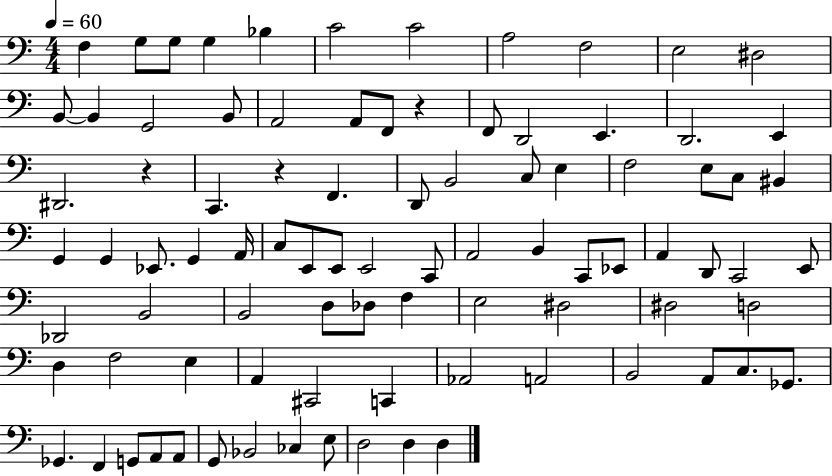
X:1
T:
M:4/4
L:1/8
Q:1/4=60
K:C clef=bass
F,2 G, G, G,2 _B,2 | C4 C4 | A,4 F,4 | E,4 ^D,4 |
B,,- B,,2 G,,4 B,, | A,,4 A,, F,, z2 | F,, D,,4 E,,3 | D,,6 E,,2 |
^D,,6 z2 | C,,3 z2 F,,3 | D,, B,,4 C, E,2 | F,4 E, C, ^B,,2 |
G,,2 G,,2 _E,,3/2 G,,2 A,,/2 | C, E,, E,, E,,4 C,, | A,,4 B,,2 C,, _E,, | A,,2 D,, C,,4 E,, |
_D,,4 B,,4 | B,,4 D, _D, F,2 | E,4 ^D,4 | ^D,4 =D,4 |
D,2 F,4 E,2 | A,,2 ^C,,4 =C,,2 | _A,,4 =A,,4 | B,,4 A,, C,3/2 _G,,3/2 |
_G,,3 F,,2 =G,, A,, A,, | G,, _B,,4 _C,2 E, | D,4 D,2 D,2 |]